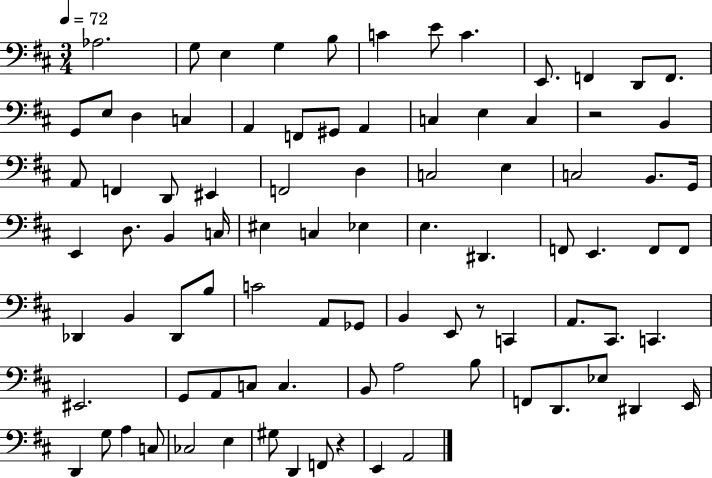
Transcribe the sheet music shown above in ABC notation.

X:1
T:
M:3/4
L:1/8
Q:1/4=72
K:D clef=bass
_A,6 | G, E,2 G,2 B, | =C2 E =C3 | E,,3/2 =F,,2 D,, =F,,3/2 |
G,, E, D,2 =C,2 | A,,2 =F,, ^G,, A,,2 | =C,2 E,2 =C,2 | z4 B,,2 |
A,, =F,,2 D,, ^E,,2 | =F,,4 D,2 | =C,4 E,2 | =C,4 B,,3/2 G,,/2 |
E,,2 D,3/2 B,,2 =C,/2 | ^E,2 =C,2 _E,2 | E,3 ^D,,3 | =F,, E,,3 =F,, =F,, |
_D,,2 B,,2 _D,, B, | =C4 A,, _G,, | B,,2 E,, z =C,,2 | A,,3/2 C,,3/2 =C,,3 |
^E,,6 | G,, A,, =C, =C,3 | B,, A,4 B, | =F,, D,,3/2 _E, ^D,,2 =E,,/2 |
D,,2 G, A,2 =C, | _C,4 E,2 | ^G, D,,2 =F,, z2 | E,,2 A,,4 |]